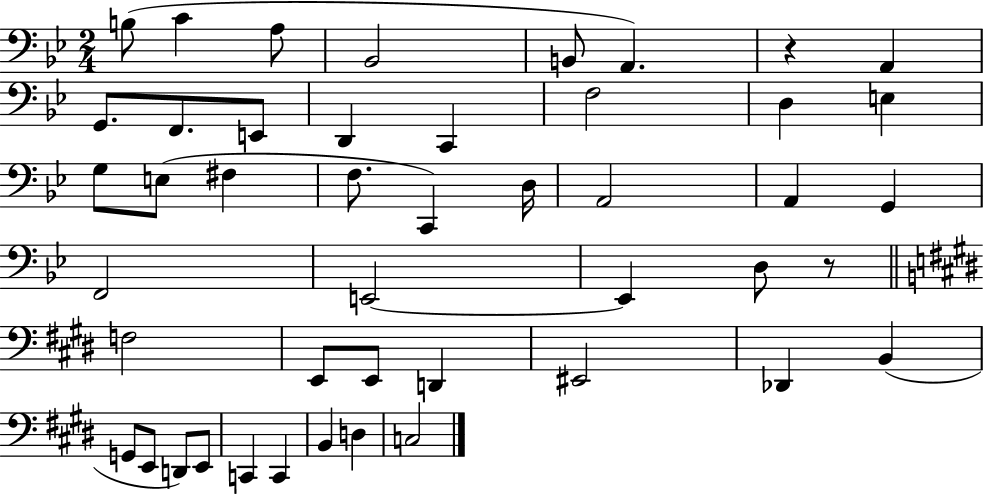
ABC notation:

X:1
T:
M:2/4
L:1/8
K:Bb clef=bass
(=B, C2 A, | B,,4 | =B,, A,,3) | z2 A,,2 |
G,,3/2 F,,3/2 =E,, | D,,2 C,,2 | F,4 | D,2 =E,2 |
G, (=E, ^F,2 | F,3/2 C,,2) D,/2 | A,,4 | A,,2 G,,2 |
F,,4 | =E,,4- | =E,,2 D, z ||
K:E clef=bass
=F,4 | E,, E,, =D,,2 | ^E,,4 | _D,,2 (B,,2 |
=G,, E,, =D,,) E,, | =C,,2 =C,,2 | B,,2 =D,2 | =C,4 |]